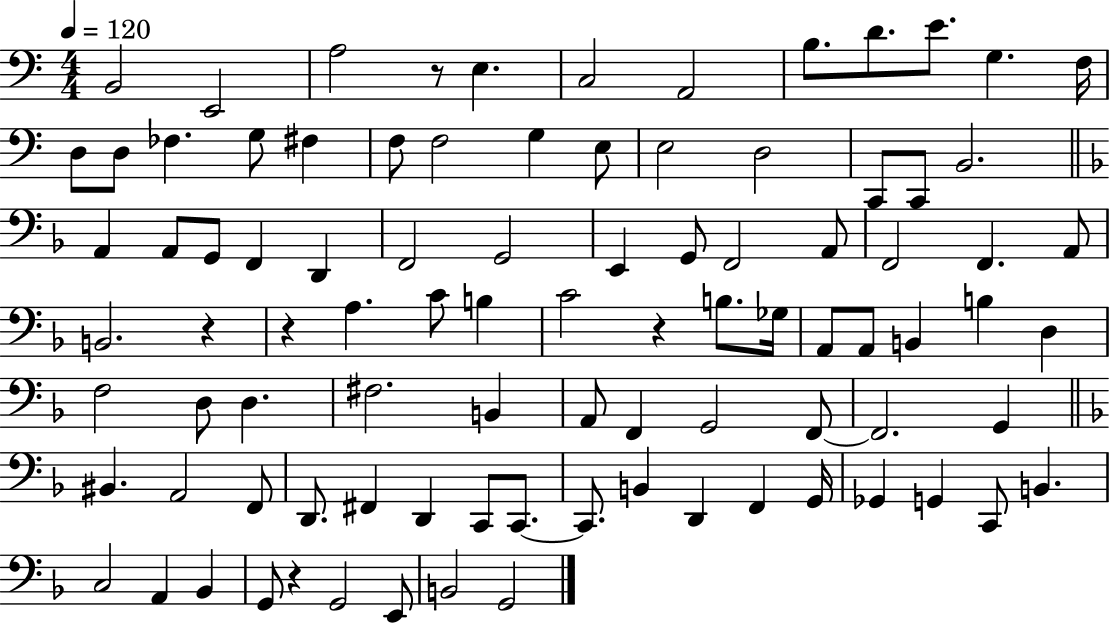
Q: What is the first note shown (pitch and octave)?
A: B2